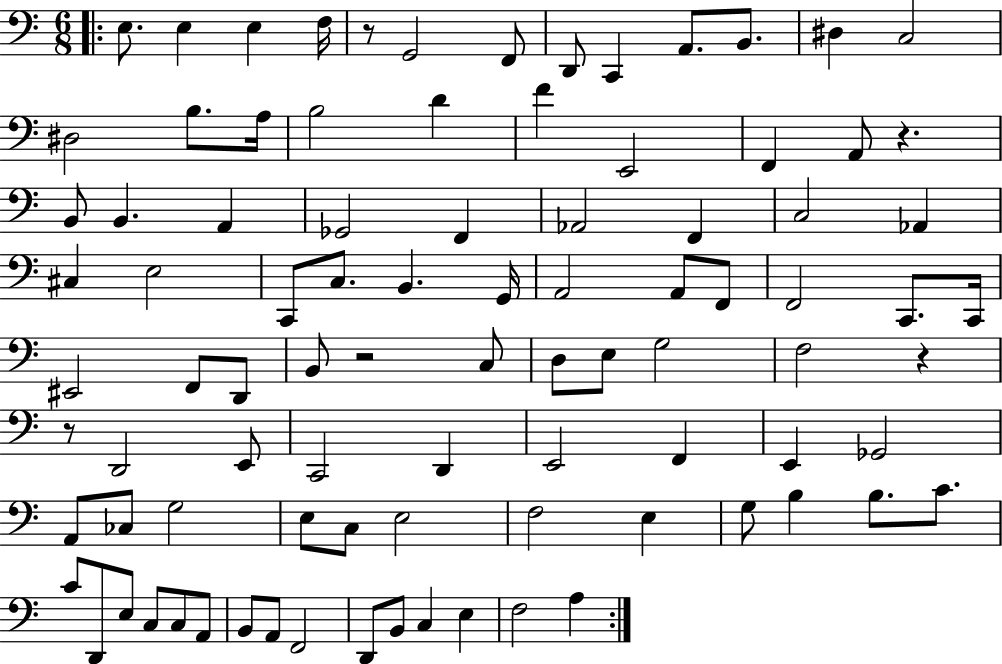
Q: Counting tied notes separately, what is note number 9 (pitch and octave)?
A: A2